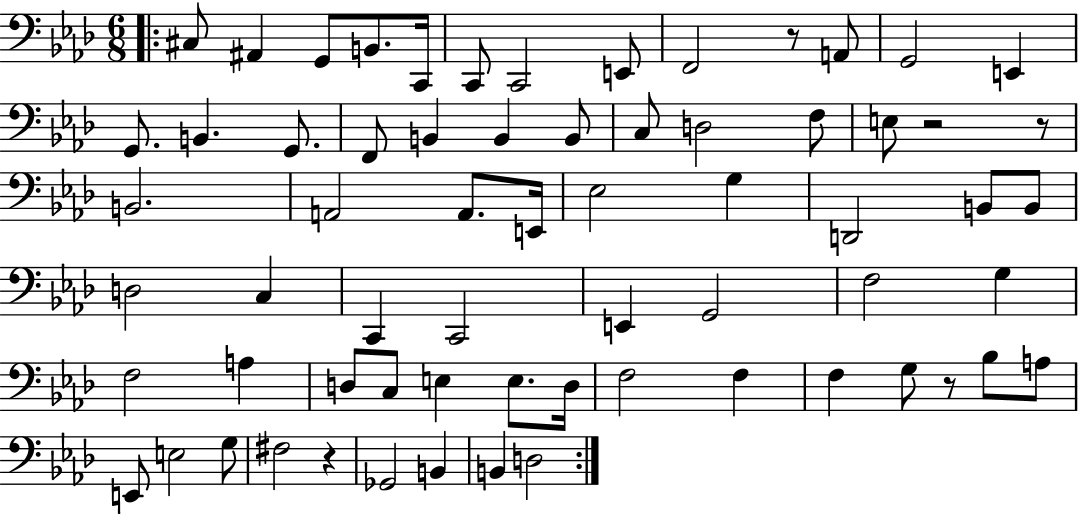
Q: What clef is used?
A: bass